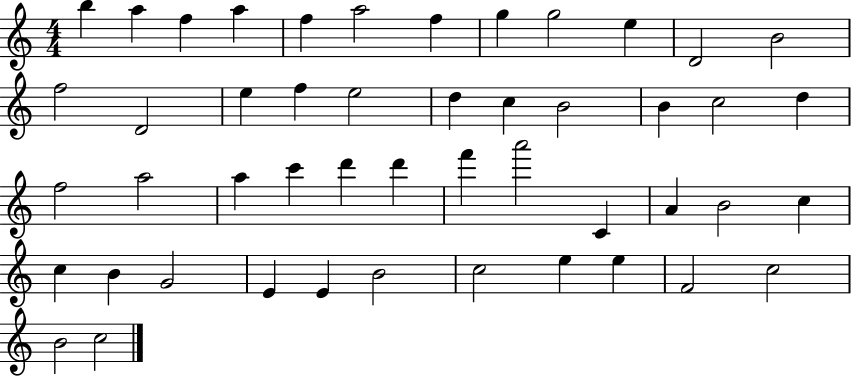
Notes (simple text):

B5/q A5/q F5/q A5/q F5/q A5/h F5/q G5/q G5/h E5/q D4/h B4/h F5/h D4/h E5/q F5/q E5/h D5/q C5/q B4/h B4/q C5/h D5/q F5/h A5/h A5/q C6/q D6/q D6/q F6/q A6/h C4/q A4/q B4/h C5/q C5/q B4/q G4/h E4/q E4/q B4/h C5/h E5/q E5/q F4/h C5/h B4/h C5/h